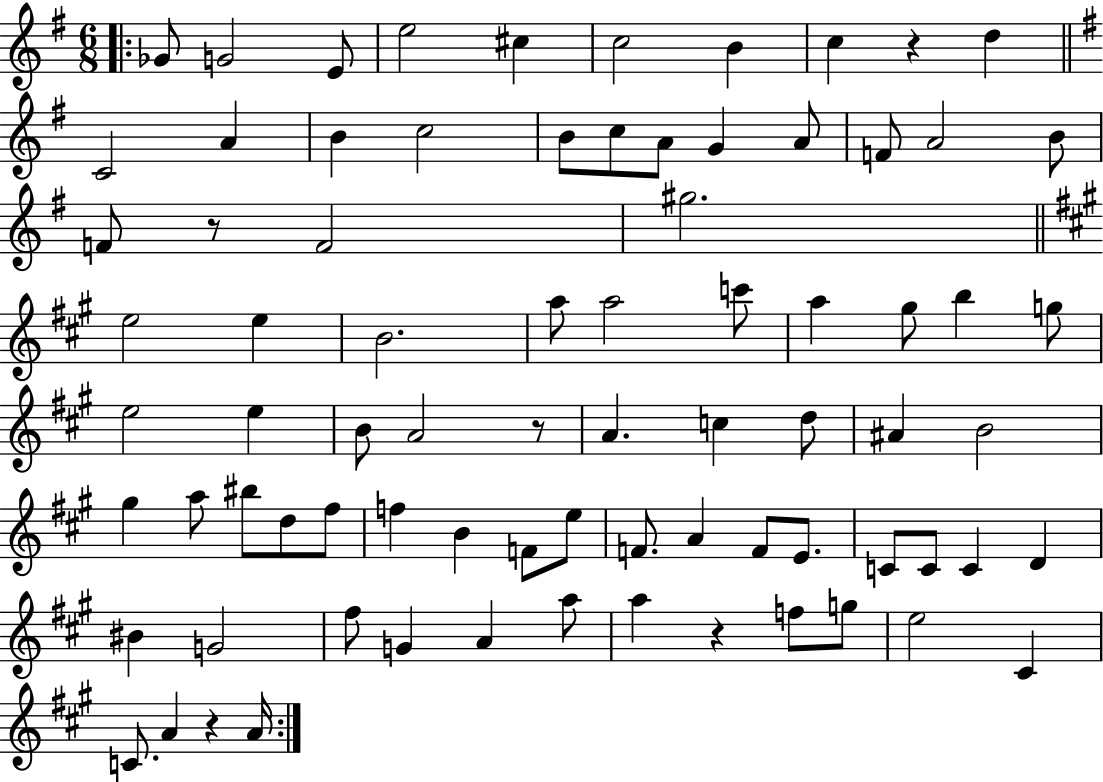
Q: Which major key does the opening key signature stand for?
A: G major